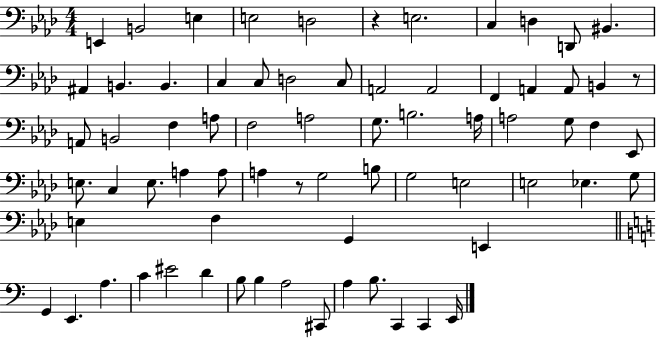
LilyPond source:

{
  \clef bass
  \numericTimeSignature
  \time 4/4
  \key aes \major
  e,4 b,2 e4 | e2 d2 | r4 e2. | c4 d4 d,8 bis,4. | \break ais,4 b,4. b,4. | c4 c8 d2 c8 | a,2 a,2 | f,4 a,4 a,8 b,4 r8 | \break a,8 b,2 f4 a8 | f2 a2 | g8. b2. a16 | a2 g8 f4 ees,8 | \break e8. c4 e8. a4 a8 | a4 r8 g2 b8 | g2 e2 | e2 ees4. g8 | \break e4 f4 g,4 e,4 | \bar "||" \break \key a \minor g,4 e,4. a4. | c'4 eis'2 d'4 | b8 b4 a2 cis,8 | a4 b8. c,4 c,4 e,16 | \break \bar "|."
}